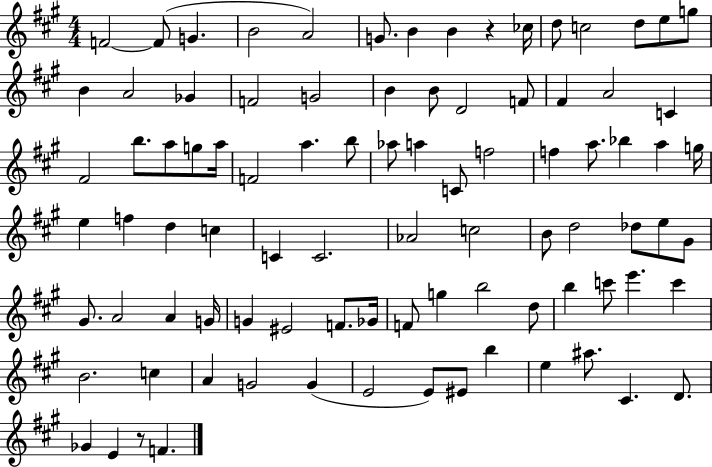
{
  \clef treble
  \numericTimeSignature
  \time 4/4
  \key a \major
  f'2~ f'8( g'4. | b'2 a'2) | g'8. b'4 b'4 r4 ces''16 | d''8 c''2 d''8 e''8 g''8 | \break b'4 a'2 ges'4 | f'2 g'2 | b'4 b'8 d'2 f'8 | fis'4 a'2 c'4 | \break fis'2 b''8. a''8 g''8 a''16 | f'2 a''4. b''8 | aes''8 a''4 c'8 f''2 | f''4 a''8. bes''4 a''4 g''16 | \break e''4 f''4 d''4 c''4 | c'4 c'2. | aes'2 c''2 | b'8 d''2 des''8 e''8 gis'8 | \break gis'8. a'2 a'4 g'16 | g'4 eis'2 f'8. ges'16 | f'8 g''4 b''2 d''8 | b''4 c'''8 e'''4. c'''4 | \break b'2. c''4 | a'4 g'2 g'4( | e'2 e'8) eis'8 b''4 | e''4 ais''8. cis'4. d'8. | \break ges'4 e'4 r8 f'4. | \bar "|."
}